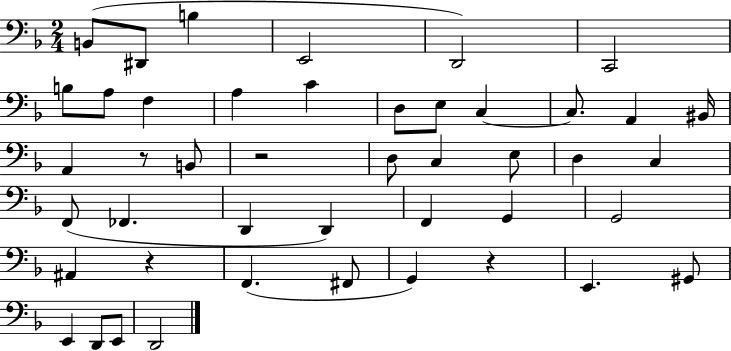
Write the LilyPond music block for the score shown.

{
  \clef bass
  \numericTimeSignature
  \time 2/4
  \key f \major
  b,8( dis,8 b4 | e,2 | d,2) | c,2 | \break b8 a8 f4 | a4 c'4 | d8 e8 c4~ | c8. a,4 bis,16 | \break a,4 r8 b,8 | r2 | d8 c4 e8 | d4 c4 | \break f,8( fes,4. | d,4 d,4) | f,4 g,4 | g,2 | \break ais,4 r4 | f,4.( fis,8 | g,4) r4 | e,4. gis,8 | \break e,4 d,8 e,8 | d,2 | \bar "|."
}